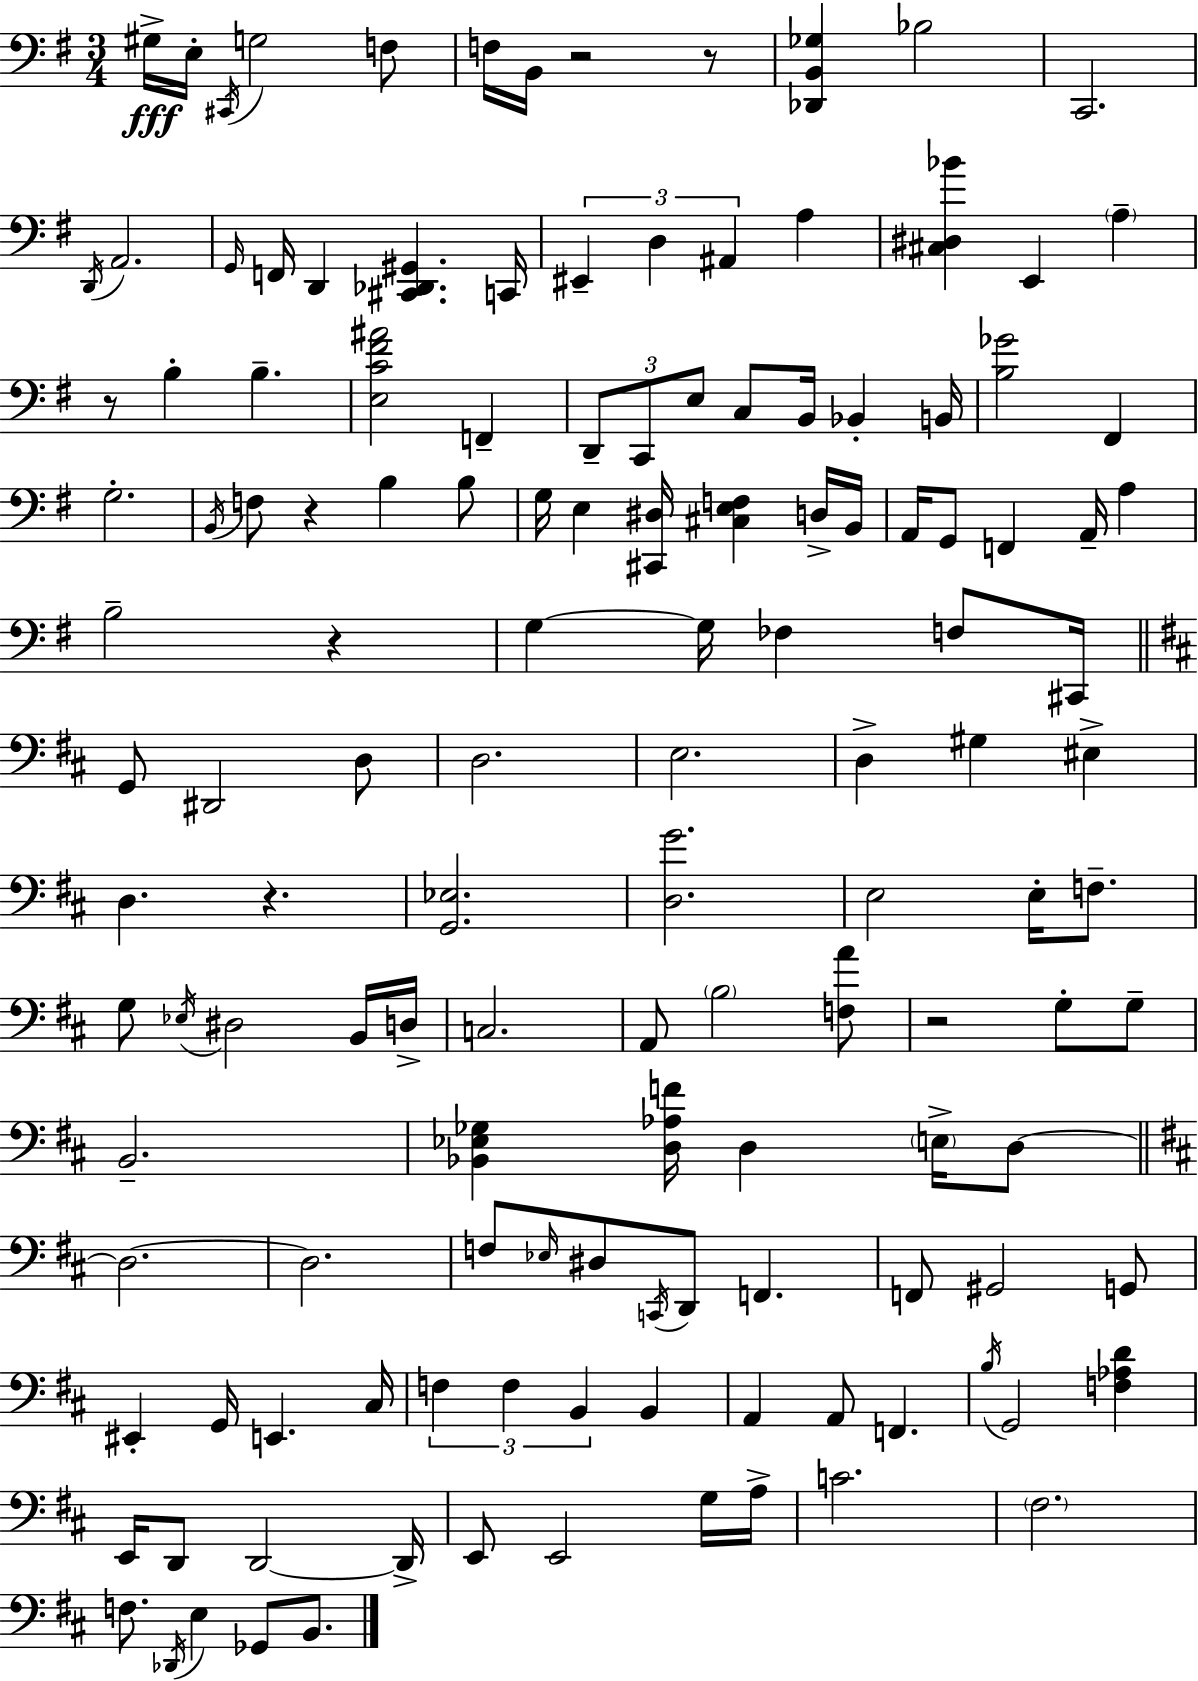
{
  \clef bass
  \numericTimeSignature
  \time 3/4
  \key g \major
  gis16->\fff e16-. \acciaccatura { cis,16 } g2 f8 | f16 b,16 r2 r8 | <des, b, ges>4 bes2 | c,2. | \break \acciaccatura { d,16 } a,2. | \grace { g,16 } f,16 d,4 <cis, des, gis,>4. c,16 | \tuplet 3/2 { eis,4-- d4 ais,4 } a4 | <cis dis bes'>4 e,4 \parenthesize a4-- | \break r8 b4-. b4.-- | <e c' fis' ais'>2 f,4-- | \tuplet 3/2 { d,8-- c,8 e8 } c8 b,16 bes,4-. b,16 | <b ges'>2 fis,4 | \break g2.-. | \acciaccatura { b,16 } f8 r4 b4 b8 | g16 e4 <cis, dis>16 <cis e f>4 d16-> b,16 | a,16 g,8 f,4 a,16-- a4 | \break b2-- r4 | g4~ g16 fes4 f8 cis,16 | \bar "||" \break \key d \major g,8 dis,2 d8 | d2. | e2. | d4-> gis4 eis4-> | \break d4. r4. | <g, ees>2. | <d g'>2. | e2 e16-. f8.-- | \break g8 \acciaccatura { ees16 } dis2 b,16 d16-> | c2. | a,8 \parenthesize b2 <f a'>8 | r2 g8-. g8-- | \break b,2.-- | <bes, ees ges>4 <d aes f'>16 d4 \parenthesize e16-> d8~ | \bar "||" \break \key d \major d2.~ | d2. | f8 \grace { ees16 } dis8 \acciaccatura { c,16 } d,8 f,4. | f,8 gis,2 g,8 | \break eis,4-. g,16 e,4. cis16 | \tuplet 3/2 { f4 f4 b,4 } b,4 | a,4 a,8 f,4. | \acciaccatura { b16 } g,2 <f aes d'>4 | \break e,16 d,8 d,2~ d,16-> | e,8 e,2 g16 a16-> | c'2. | \parenthesize fis2. | \break f8. \acciaccatura { des,16 } e4 ges,8 b,8. | \bar "|."
}